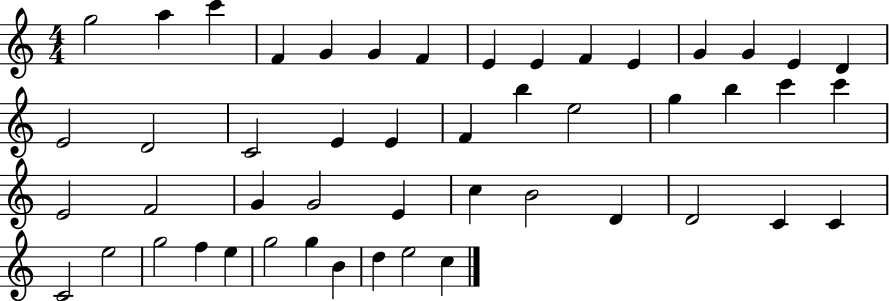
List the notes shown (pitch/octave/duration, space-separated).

G5/h A5/q C6/q F4/q G4/q G4/q F4/q E4/q E4/q F4/q E4/q G4/q G4/q E4/q D4/q E4/h D4/h C4/h E4/q E4/q F4/q B5/q E5/h G5/q B5/q C6/q C6/q E4/h F4/h G4/q G4/h E4/q C5/q B4/h D4/q D4/h C4/q C4/q C4/h E5/h G5/h F5/q E5/q G5/h G5/q B4/q D5/q E5/h C5/q